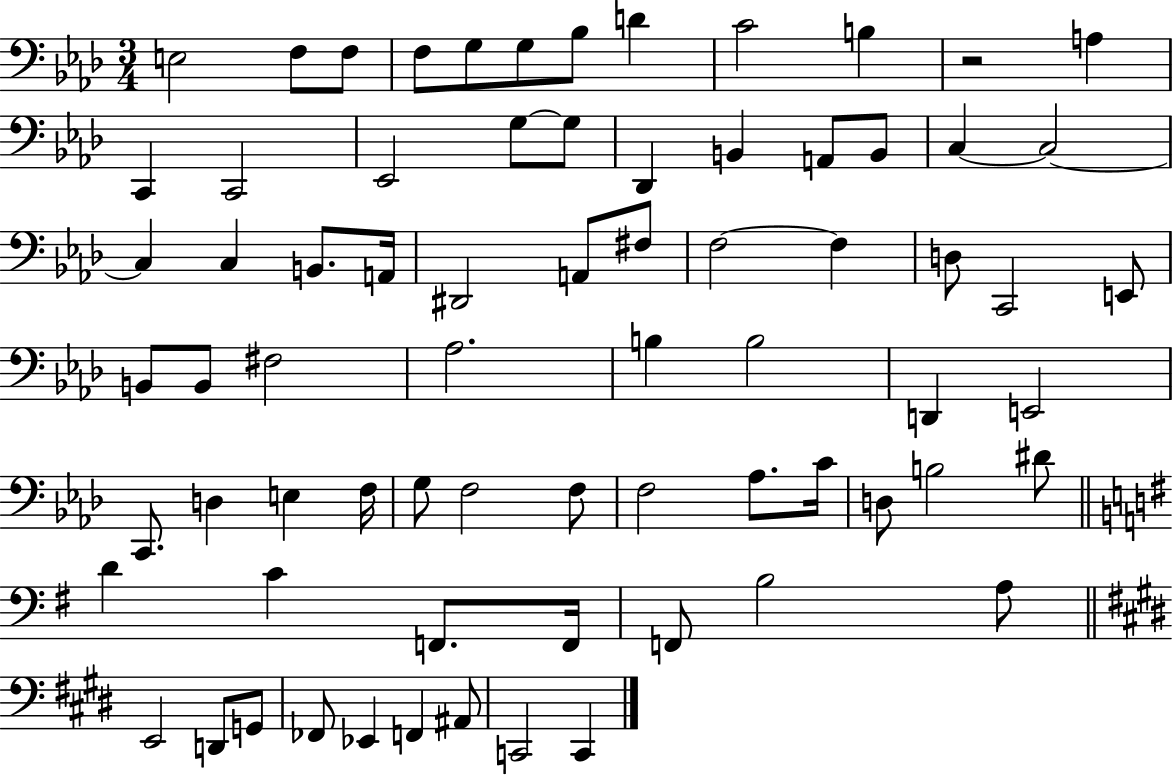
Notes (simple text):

E3/h F3/e F3/e F3/e G3/e G3/e Bb3/e D4/q C4/h B3/q R/h A3/q C2/q C2/h Eb2/h G3/e G3/e Db2/q B2/q A2/e B2/e C3/q C3/h C3/q C3/q B2/e. A2/s D#2/h A2/e F#3/e F3/h F3/q D3/e C2/h E2/e B2/e B2/e F#3/h Ab3/h. B3/q B3/h D2/q E2/h C2/e. D3/q E3/q F3/s G3/e F3/h F3/e F3/h Ab3/e. C4/s D3/e B3/h D#4/e D4/q C4/q F2/e. F2/s F2/e B3/h A3/e E2/h D2/e G2/e Fb2/e Eb2/q F2/q A#2/e C2/h C2/q